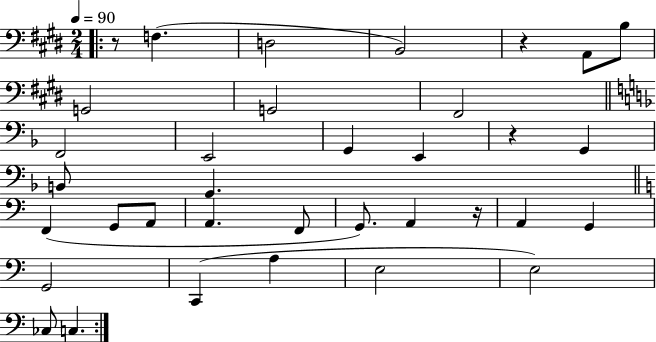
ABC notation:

X:1
T:
M:2/4
L:1/8
Q:1/4=90
K:E clef=bass
|: z (=F,3 | =D,4 | B,,4) | z2 A,, B, |
=G,,4 | =G,,4 | F,,4 ||
K:Dm clef=bass
F,,4 | E,,4 | G,,2 E,,2 | z2 G,,2 |
=B,, G,,3 ||
K:C clef=bass
(F,,2 G,, A,, | A,,3 F,, | G,,3/2) A,,2 z/2 | A,,2 G,,2 |
G,,4 | (C,,2 A,2 | E,4 | E,4) |
_C, =C,3 :|